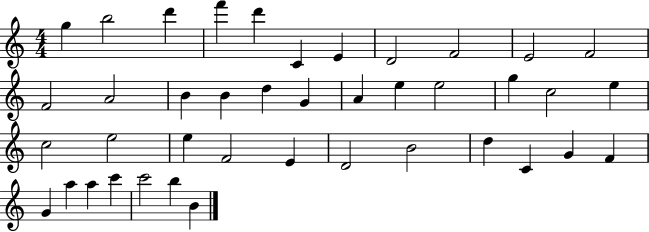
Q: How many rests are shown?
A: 0